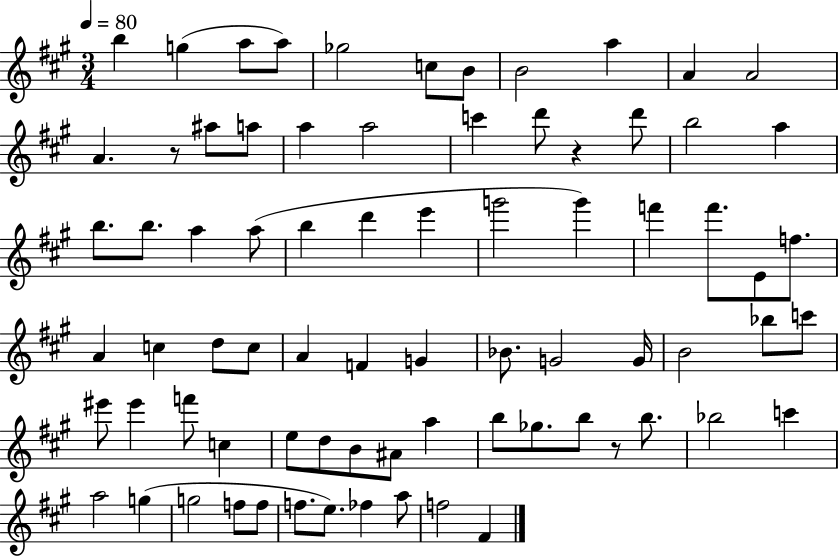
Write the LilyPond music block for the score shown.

{
  \clef treble
  \numericTimeSignature
  \time 3/4
  \key a \major
  \tempo 4 = 80
  b''4 g''4( a''8 a''8) | ges''2 c''8 b'8 | b'2 a''4 | a'4 a'2 | \break a'4. r8 ais''8 a''8 | a''4 a''2 | c'''4 d'''8 r4 d'''8 | b''2 a''4 | \break b''8. b''8. a''4 a''8( | b''4 d'''4 e'''4 | g'''2 g'''4) | f'''4 f'''8. e'8 f''8. | \break a'4 c''4 d''8 c''8 | a'4 f'4 g'4 | bes'8. g'2 g'16 | b'2 bes''8 c'''8 | \break eis'''8 eis'''4 f'''8 c''4 | e''8 d''8 b'8 ais'8 a''4 | b''8 ges''8. b''8 r8 b''8. | bes''2 c'''4 | \break a''2 g''4( | g''2 f''8 f''8 | f''8. e''8.) fes''4 a''8 | f''2 fis'4 | \break \bar "|."
}